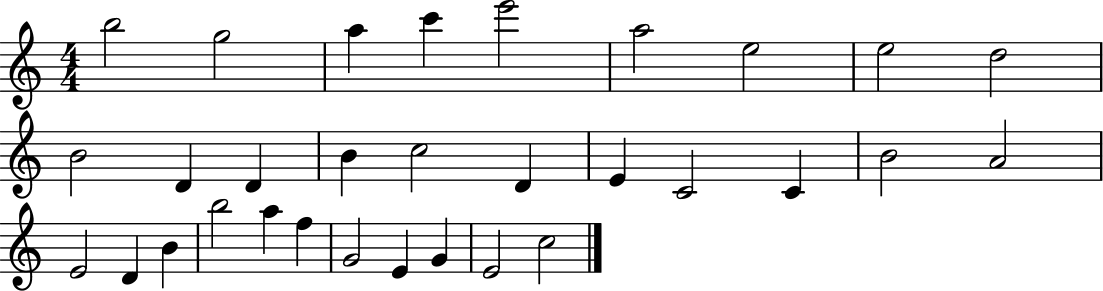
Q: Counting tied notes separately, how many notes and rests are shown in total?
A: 31